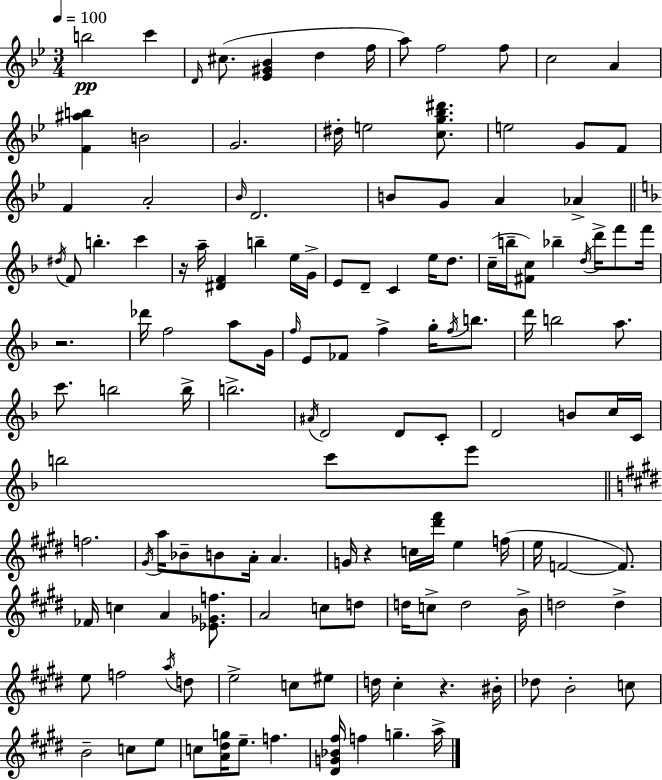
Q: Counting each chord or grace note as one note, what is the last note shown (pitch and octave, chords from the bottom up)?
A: A5